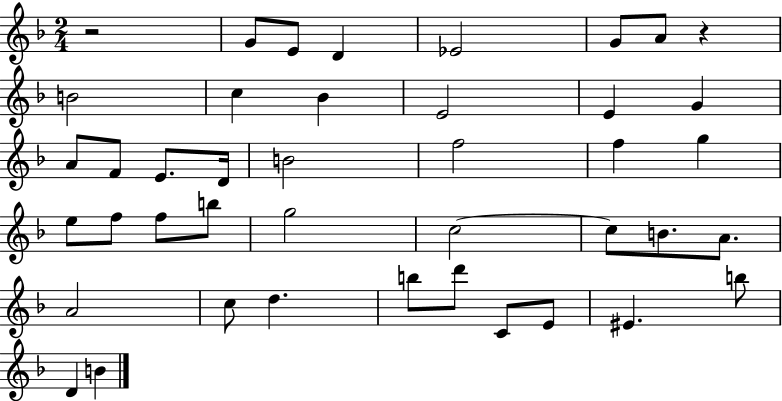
{
  \clef treble
  \numericTimeSignature
  \time 2/4
  \key f \major
  r2 | g'8 e'8 d'4 | ees'2 | g'8 a'8 r4 | \break b'2 | c''4 bes'4 | e'2 | e'4 g'4 | \break a'8 f'8 e'8. d'16 | b'2 | f''2 | f''4 g''4 | \break e''8 f''8 f''8 b''8 | g''2 | c''2~ | c''8 b'8. a'8. | \break a'2 | c''8 d''4. | b''8 d'''8 c'8 e'8 | eis'4. b''8 | \break d'4 b'4 | \bar "|."
}